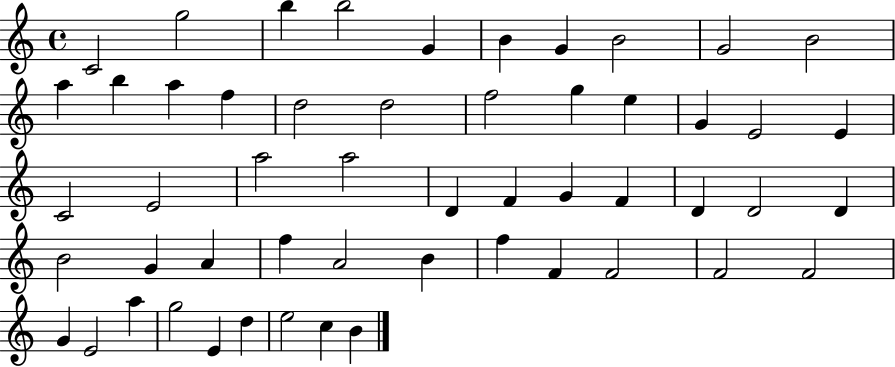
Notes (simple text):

C4/h G5/h B5/q B5/h G4/q B4/q G4/q B4/h G4/h B4/h A5/q B5/q A5/q F5/q D5/h D5/h F5/h G5/q E5/q G4/q E4/h E4/q C4/h E4/h A5/h A5/h D4/q F4/q G4/q F4/q D4/q D4/h D4/q B4/h G4/q A4/q F5/q A4/h B4/q F5/q F4/q F4/h F4/h F4/h G4/q E4/h A5/q G5/h E4/q D5/q E5/h C5/q B4/q